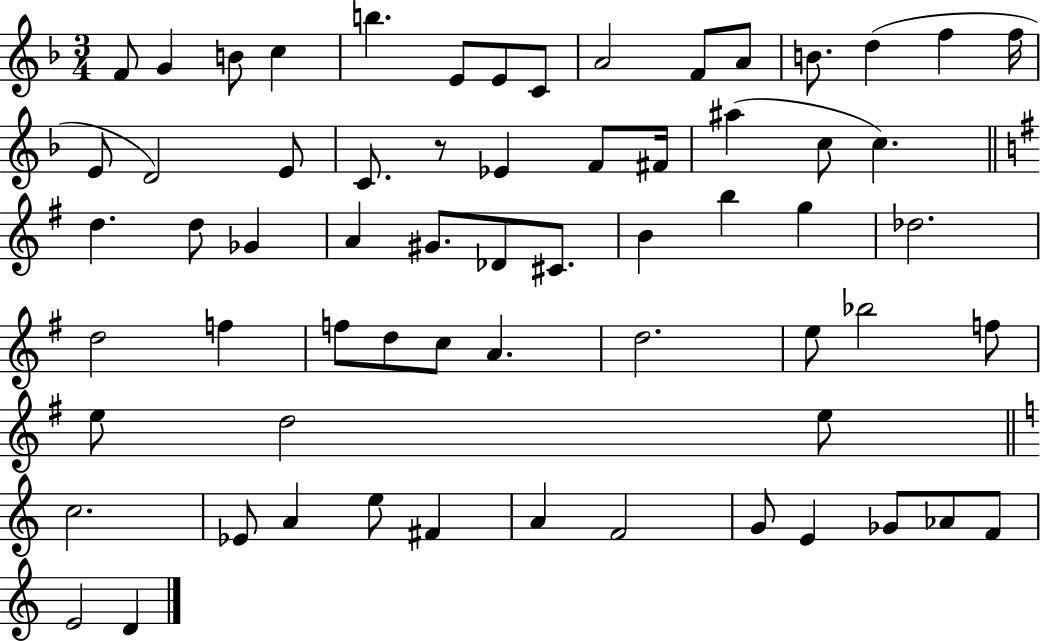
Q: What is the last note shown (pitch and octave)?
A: D4